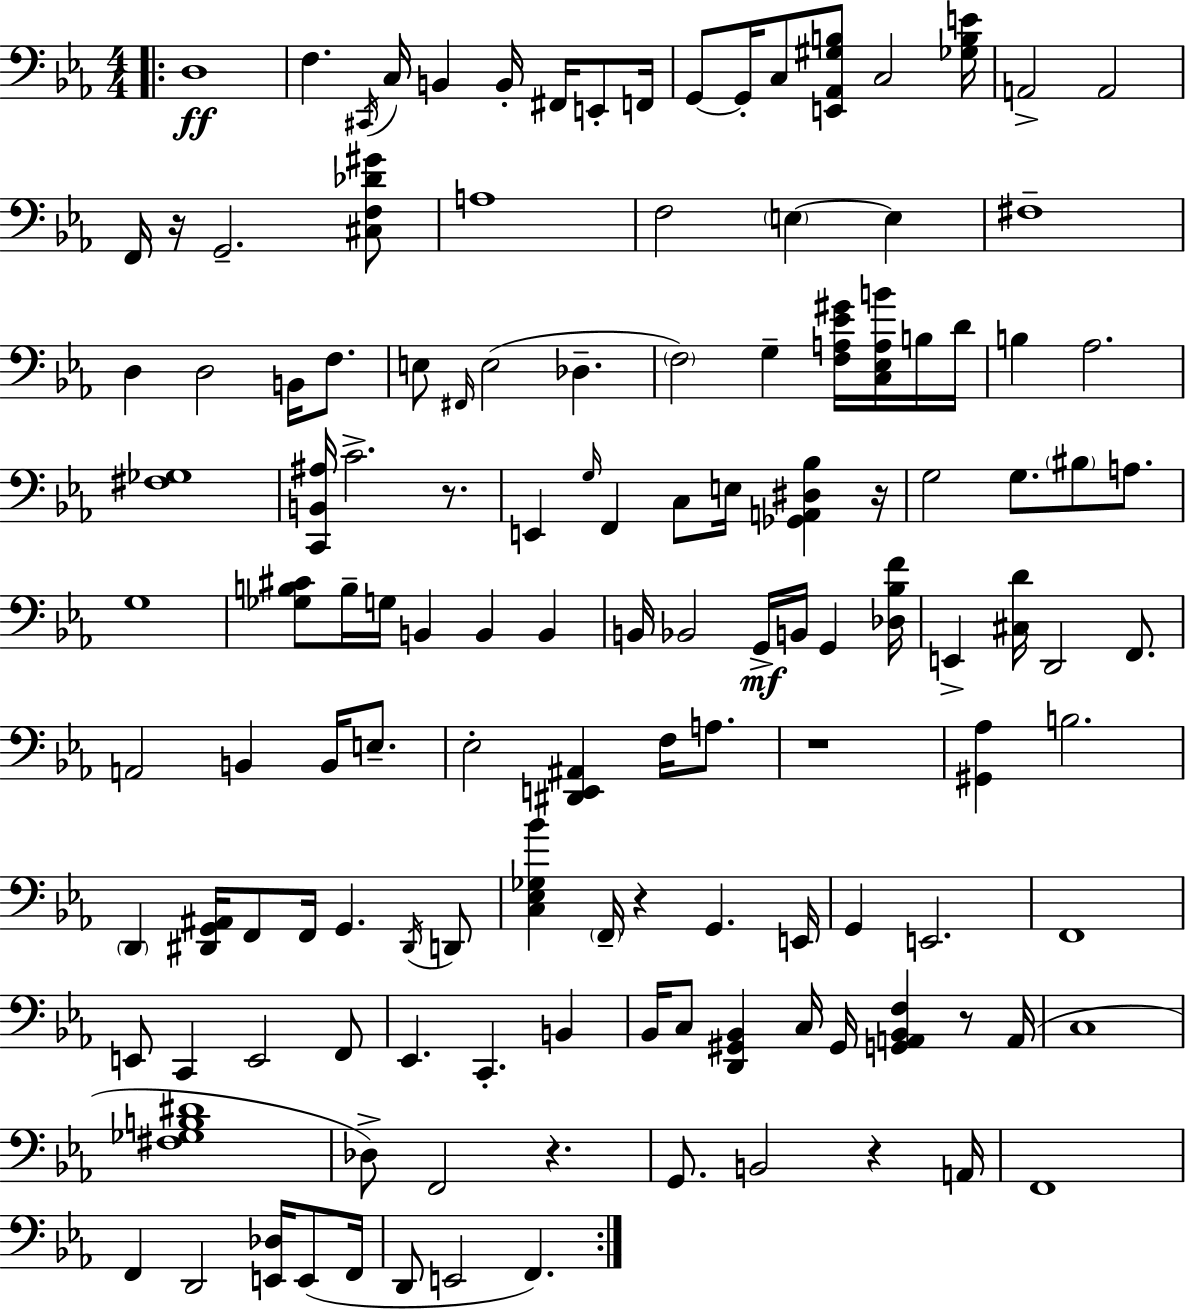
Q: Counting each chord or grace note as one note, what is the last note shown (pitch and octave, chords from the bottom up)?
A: F2